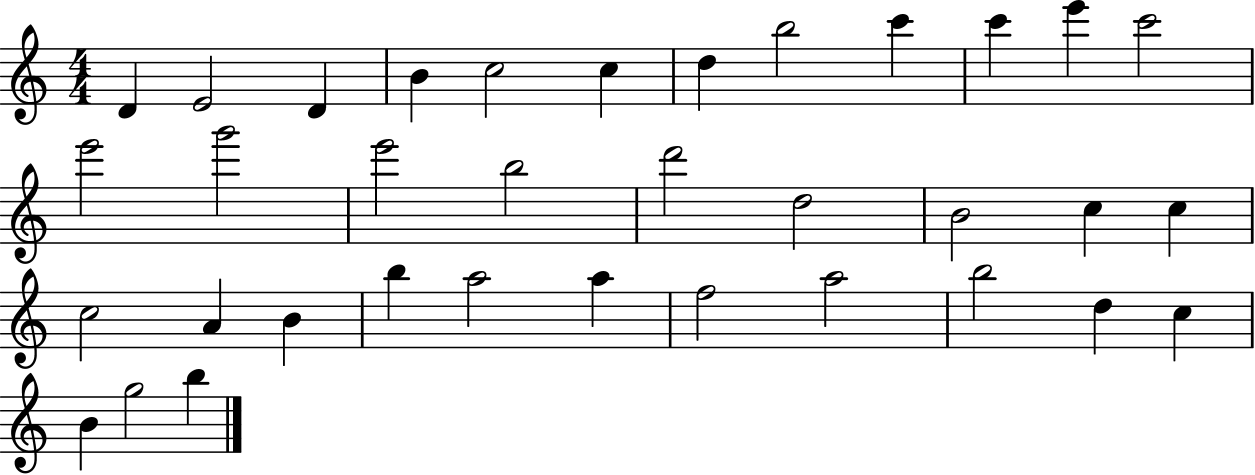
X:1
T:
M:4/4
L:1/8
K:C
D2 E4 D2 | B2 c4 c2 | d2 b4 c'2 | c'2 e'2 c'4 |
e'4 g'4 | e'4 b4 | d'4 d4 | B4 c2 c2 |
c4 A2 B2 | b2 a4 a2 | f4 a4 | b4 d2 c2 |
B2 g4 b2 |]